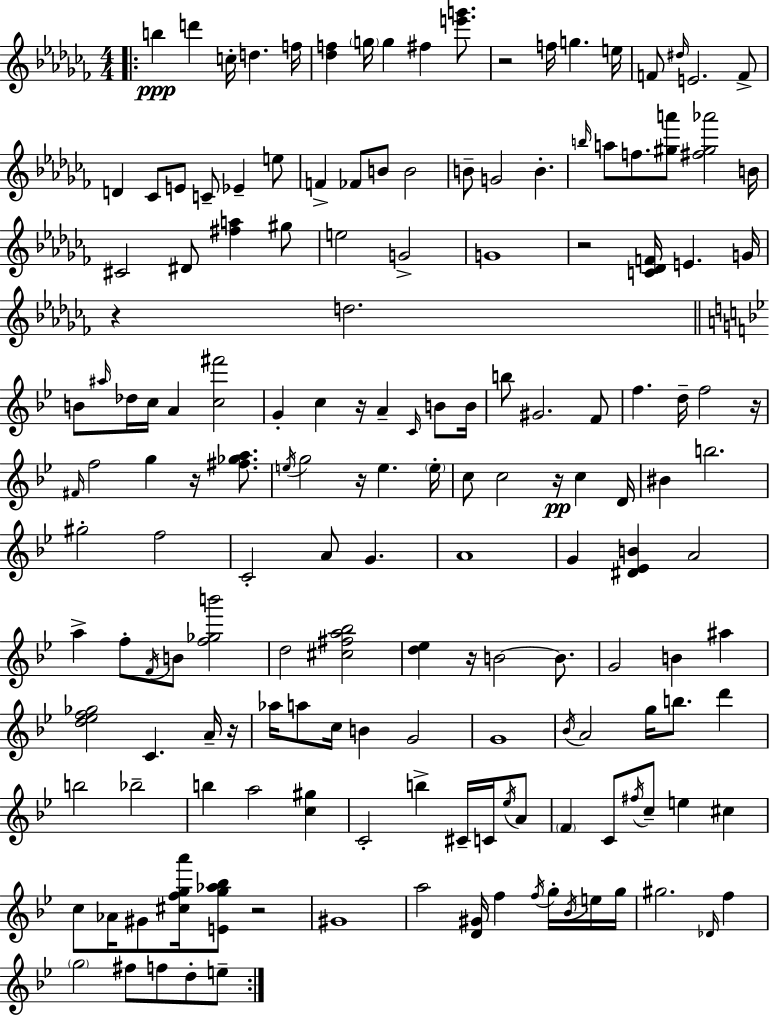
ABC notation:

X:1
T:
M:4/4
L:1/8
K:Abm
|: !ppp!=b2 =d'2 .=c/2 =d3 =f/2 | [d=f]2 =g/2 =g2 ^f2 [=e'=g']3/2 | z4 =f/2 =g3 =e/2 | =F {^d/2} =E6 !accent!=F |
=D2 C =E !tenuto!=C !tenuto!_E2 =e | !accent!=F2 _F =B =B4 | !tenuto!=B =G4 .=B3 | {=b/2} =a =f3/2 [^g=a'] [^f^g_a']4 =B/2 |
^C4 ^D [^f=a]2 ^g | =e4 !accent!=G4 | =G8 | z4 [=CD=F]/2 =E3 =G/2 |
z2 =d6 ||
K:Bb
=B {^a/2} _d/2 c/2 =A2 [c^f']4 | .G2 c2 z/2 !tenuto!A2 {C/2} =B =B/2 | =b ^G6 F | f3 !tenuto!d/2 f4 z/2 |
{^F/2} =f4 g2 z/2 [^f_ga]3/2 | {/=e/2} g4 z/2 =e3 .=e/2 | c c4 !pp!z/2 c2 D/2 | ^B2 =b6 |
.^g4 f4 | .C4 A G3 | A8 | G2 [^DE=B]2 A4 |
!accent!a2 .f {/F/2} =B [f_g=b']4 | d4 [^c^fab]4 | [de]2 z/2 =B4- =B3/2 | G4 =B2 ^a2 |
[def_g]4 C3 !tenuto!A/2 z/2 | _a/2 =a c/2 =B2 G4 | G8 | {/B/2} A4 g/2 =b3/2 d'2 |
=b4 !tenuto!_b4 | =b2 a4 [c^g]2 | .C4 !accent!=b2 !tenuto!^C/2 =C/2 {/e/2} A | F2 C {/^f/2} !tenuto!c =e2 ^c2 |
c _A/2 ^G [^cf=g=a']/2 [=E=g_ab] z4 | ^G8 | a4 [D^G]/2 f2 {/f/2} .=g/2 {/B/2} =e/2 =g/2 | ^g6 {_D/2} f2 |
g4 ^f =f .d !tenuto!=e :|